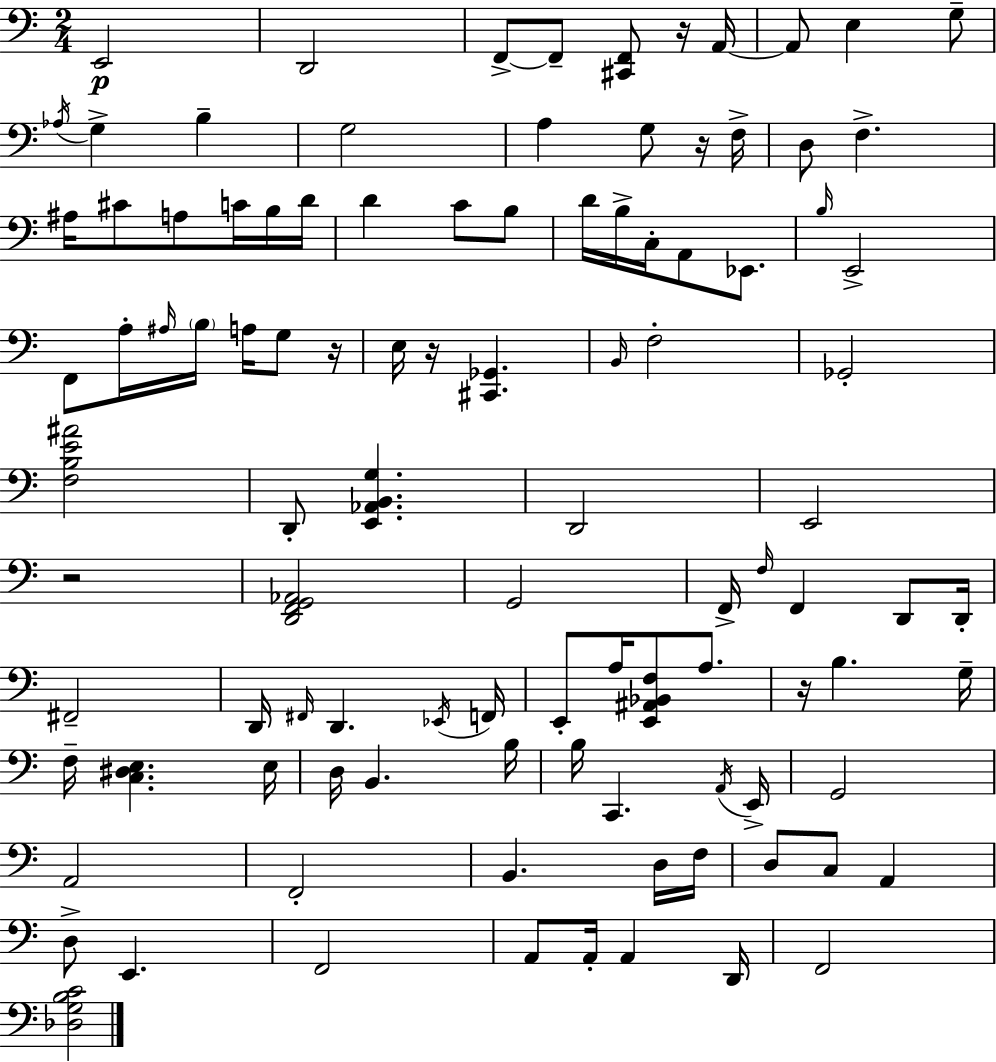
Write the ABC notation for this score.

X:1
T:
M:2/4
L:1/8
K:C clef=bass
!p!E,,4 | D,,4 | !accent!F,,- !tenuto!F,, [^C,,F,,] z/2 A,,/2- | A,, E,2 !tenuto!G, |
{/_A,/2} !accent!G,2 !tenuto!B,2 | G,4 | A,2 G, z/2 !accent!F,/2 | D, !accent!F,3 |
^A,/2 ^C =A, =C/2 B,/2 D/2 | D2 C B, | D/2 !accent!B,/2 .C,/2 A,, _E,,3/2 | {B,/2} !accent!E,,4 |
F,, .A,/2 {^A,/2} B,/2 =A,/2 G, z/2 | E,/2 z/2 [^C,,_G,,]3 | {B,,/2} .F,4 | ._G,,4 |
[F,B,E^A]4 | .D,, [E,,_A,,B,,G,]3 | D,,4 | E,,4 |
z4 | [D,,F,,G,,_A,,]4 | G,,4 | !accent!F,,/2 {F,/2} F,,2 D,, .D,,/2 |
!tenuto!^F,,4 | D,,/2 {^F,,/2} D,,3 {/_E,,/2} =F,,/2 | .E,, A,/2 [E,,^A,,_B,,F,] =A,3/2 | z/2 B,3 !tenuto!G,/2 |
!tenuto!F,/2 [C,^D,E,]3 E,/2 | D,/2 B,,3 B,/2 | B,/2 C,,3 {/A,,/2} !accent!E,,/2 | G,,4 |
A,,4 | .F,,4 | B,,3 D,/2 F,/2 | D, C, A,,2 |
!accent!D, E,,3 | F,,4 | A,, .A,,/2 A,,2 D,,/2 | F,,4 |
[_D,G,B,C]4 |]